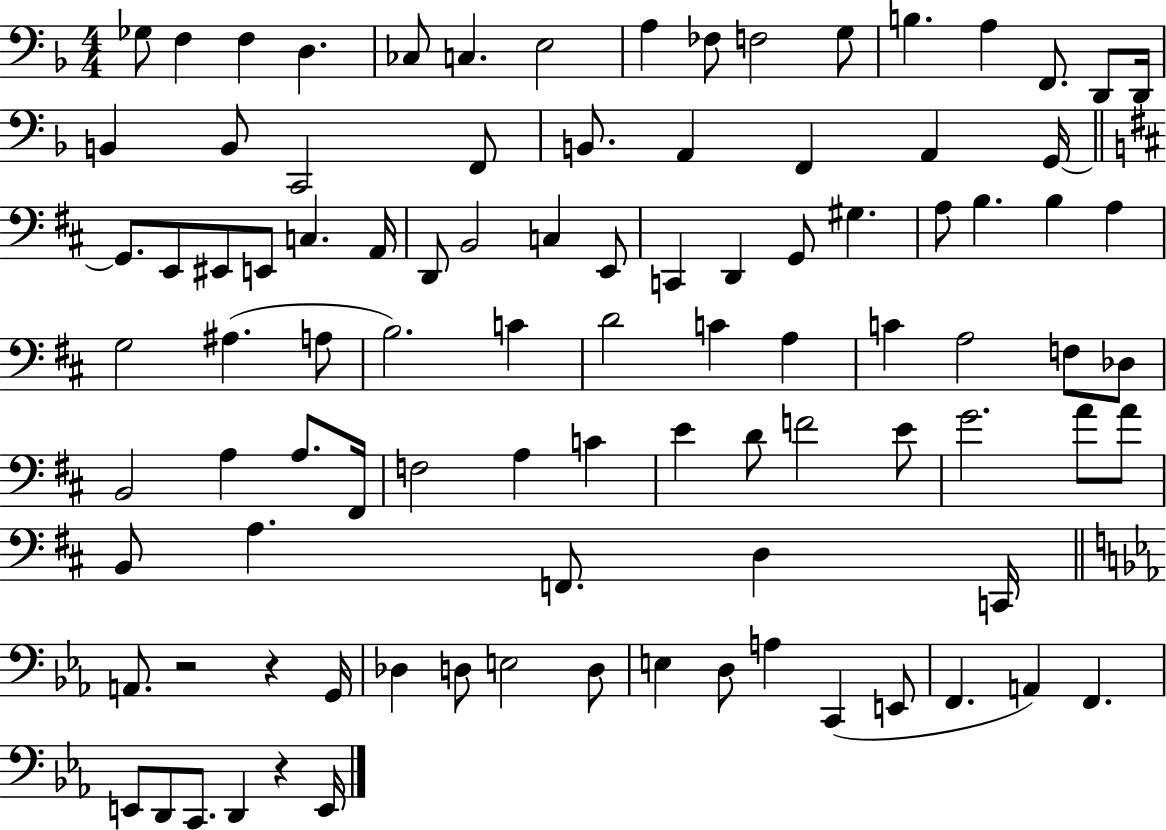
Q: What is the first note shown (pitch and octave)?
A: Gb3